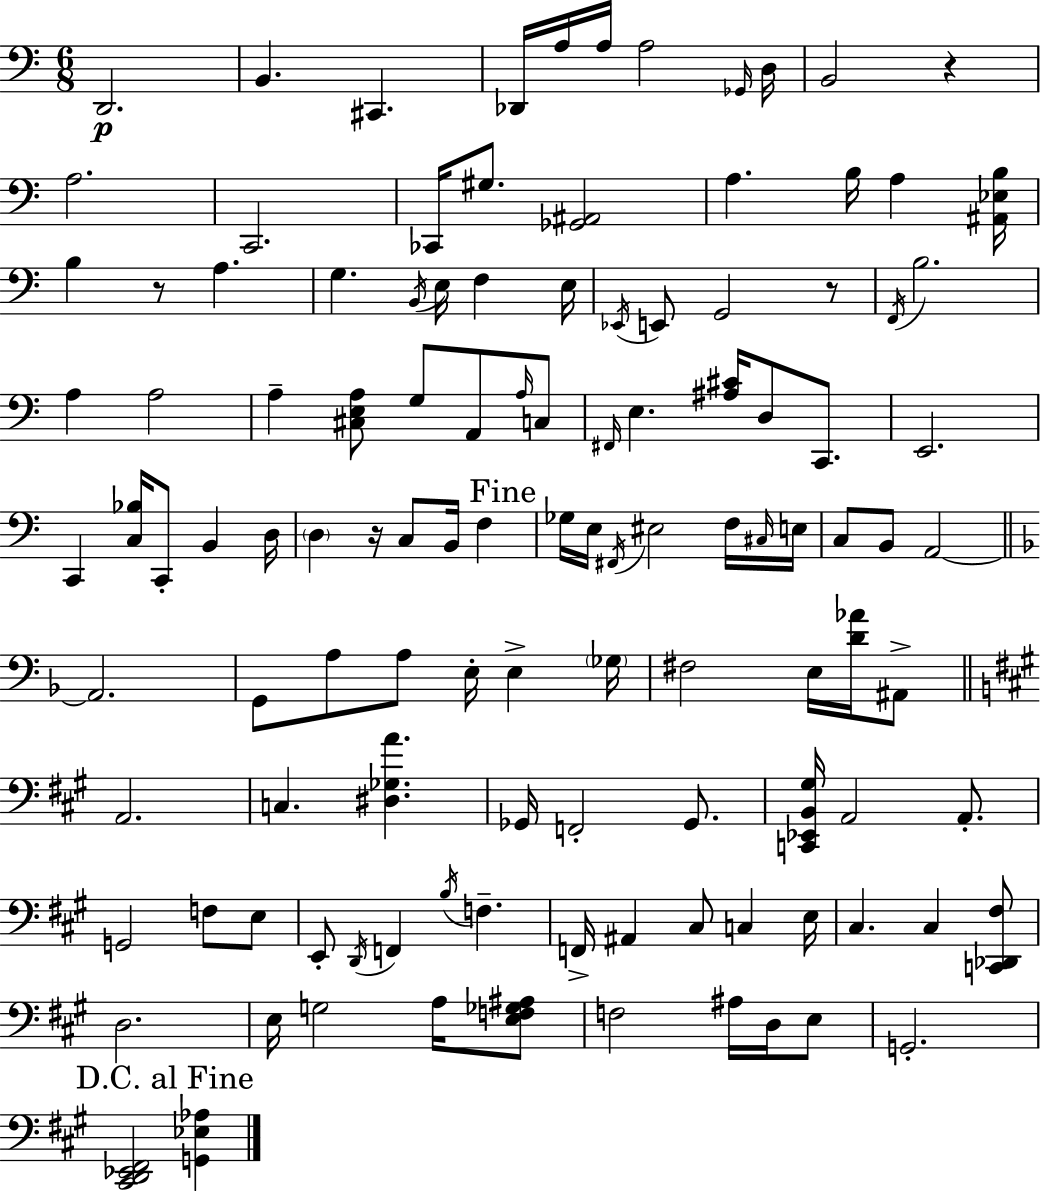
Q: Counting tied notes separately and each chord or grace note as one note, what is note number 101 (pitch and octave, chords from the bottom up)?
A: D3